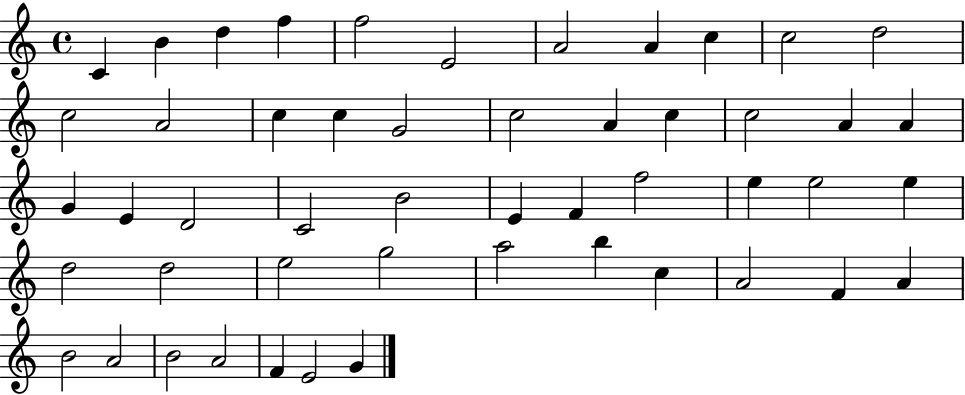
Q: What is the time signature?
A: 4/4